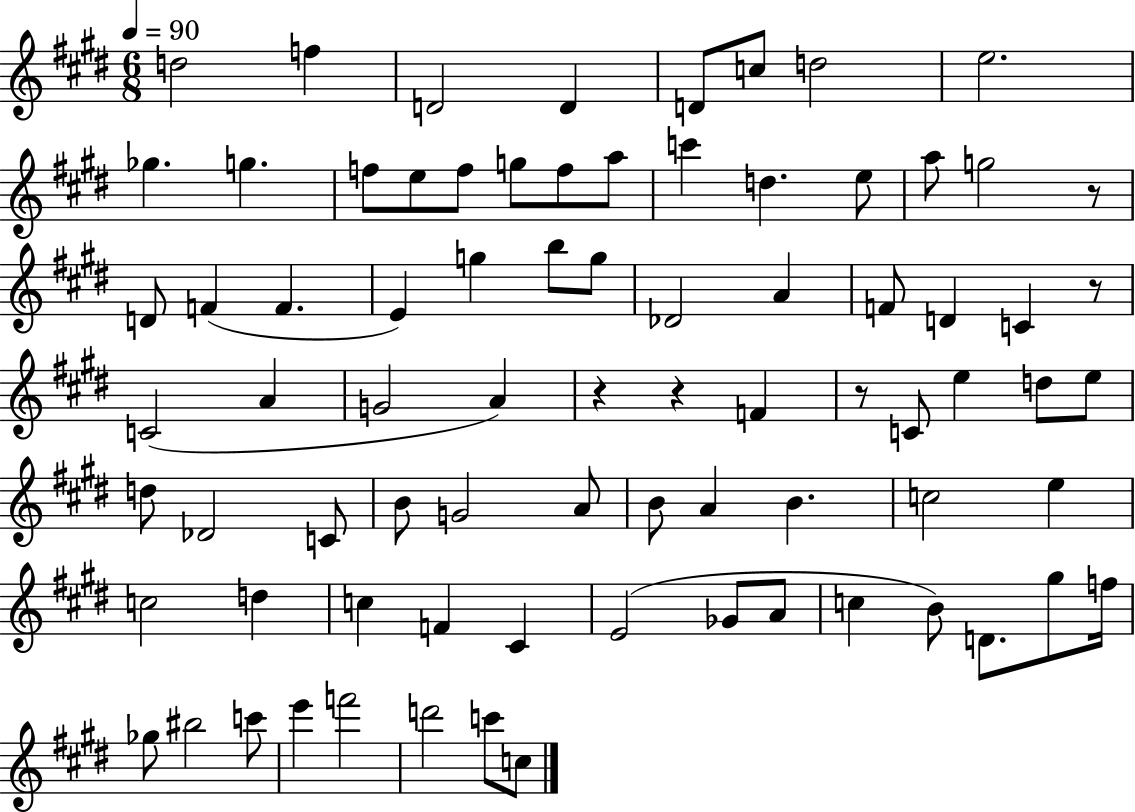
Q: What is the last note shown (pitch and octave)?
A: C5